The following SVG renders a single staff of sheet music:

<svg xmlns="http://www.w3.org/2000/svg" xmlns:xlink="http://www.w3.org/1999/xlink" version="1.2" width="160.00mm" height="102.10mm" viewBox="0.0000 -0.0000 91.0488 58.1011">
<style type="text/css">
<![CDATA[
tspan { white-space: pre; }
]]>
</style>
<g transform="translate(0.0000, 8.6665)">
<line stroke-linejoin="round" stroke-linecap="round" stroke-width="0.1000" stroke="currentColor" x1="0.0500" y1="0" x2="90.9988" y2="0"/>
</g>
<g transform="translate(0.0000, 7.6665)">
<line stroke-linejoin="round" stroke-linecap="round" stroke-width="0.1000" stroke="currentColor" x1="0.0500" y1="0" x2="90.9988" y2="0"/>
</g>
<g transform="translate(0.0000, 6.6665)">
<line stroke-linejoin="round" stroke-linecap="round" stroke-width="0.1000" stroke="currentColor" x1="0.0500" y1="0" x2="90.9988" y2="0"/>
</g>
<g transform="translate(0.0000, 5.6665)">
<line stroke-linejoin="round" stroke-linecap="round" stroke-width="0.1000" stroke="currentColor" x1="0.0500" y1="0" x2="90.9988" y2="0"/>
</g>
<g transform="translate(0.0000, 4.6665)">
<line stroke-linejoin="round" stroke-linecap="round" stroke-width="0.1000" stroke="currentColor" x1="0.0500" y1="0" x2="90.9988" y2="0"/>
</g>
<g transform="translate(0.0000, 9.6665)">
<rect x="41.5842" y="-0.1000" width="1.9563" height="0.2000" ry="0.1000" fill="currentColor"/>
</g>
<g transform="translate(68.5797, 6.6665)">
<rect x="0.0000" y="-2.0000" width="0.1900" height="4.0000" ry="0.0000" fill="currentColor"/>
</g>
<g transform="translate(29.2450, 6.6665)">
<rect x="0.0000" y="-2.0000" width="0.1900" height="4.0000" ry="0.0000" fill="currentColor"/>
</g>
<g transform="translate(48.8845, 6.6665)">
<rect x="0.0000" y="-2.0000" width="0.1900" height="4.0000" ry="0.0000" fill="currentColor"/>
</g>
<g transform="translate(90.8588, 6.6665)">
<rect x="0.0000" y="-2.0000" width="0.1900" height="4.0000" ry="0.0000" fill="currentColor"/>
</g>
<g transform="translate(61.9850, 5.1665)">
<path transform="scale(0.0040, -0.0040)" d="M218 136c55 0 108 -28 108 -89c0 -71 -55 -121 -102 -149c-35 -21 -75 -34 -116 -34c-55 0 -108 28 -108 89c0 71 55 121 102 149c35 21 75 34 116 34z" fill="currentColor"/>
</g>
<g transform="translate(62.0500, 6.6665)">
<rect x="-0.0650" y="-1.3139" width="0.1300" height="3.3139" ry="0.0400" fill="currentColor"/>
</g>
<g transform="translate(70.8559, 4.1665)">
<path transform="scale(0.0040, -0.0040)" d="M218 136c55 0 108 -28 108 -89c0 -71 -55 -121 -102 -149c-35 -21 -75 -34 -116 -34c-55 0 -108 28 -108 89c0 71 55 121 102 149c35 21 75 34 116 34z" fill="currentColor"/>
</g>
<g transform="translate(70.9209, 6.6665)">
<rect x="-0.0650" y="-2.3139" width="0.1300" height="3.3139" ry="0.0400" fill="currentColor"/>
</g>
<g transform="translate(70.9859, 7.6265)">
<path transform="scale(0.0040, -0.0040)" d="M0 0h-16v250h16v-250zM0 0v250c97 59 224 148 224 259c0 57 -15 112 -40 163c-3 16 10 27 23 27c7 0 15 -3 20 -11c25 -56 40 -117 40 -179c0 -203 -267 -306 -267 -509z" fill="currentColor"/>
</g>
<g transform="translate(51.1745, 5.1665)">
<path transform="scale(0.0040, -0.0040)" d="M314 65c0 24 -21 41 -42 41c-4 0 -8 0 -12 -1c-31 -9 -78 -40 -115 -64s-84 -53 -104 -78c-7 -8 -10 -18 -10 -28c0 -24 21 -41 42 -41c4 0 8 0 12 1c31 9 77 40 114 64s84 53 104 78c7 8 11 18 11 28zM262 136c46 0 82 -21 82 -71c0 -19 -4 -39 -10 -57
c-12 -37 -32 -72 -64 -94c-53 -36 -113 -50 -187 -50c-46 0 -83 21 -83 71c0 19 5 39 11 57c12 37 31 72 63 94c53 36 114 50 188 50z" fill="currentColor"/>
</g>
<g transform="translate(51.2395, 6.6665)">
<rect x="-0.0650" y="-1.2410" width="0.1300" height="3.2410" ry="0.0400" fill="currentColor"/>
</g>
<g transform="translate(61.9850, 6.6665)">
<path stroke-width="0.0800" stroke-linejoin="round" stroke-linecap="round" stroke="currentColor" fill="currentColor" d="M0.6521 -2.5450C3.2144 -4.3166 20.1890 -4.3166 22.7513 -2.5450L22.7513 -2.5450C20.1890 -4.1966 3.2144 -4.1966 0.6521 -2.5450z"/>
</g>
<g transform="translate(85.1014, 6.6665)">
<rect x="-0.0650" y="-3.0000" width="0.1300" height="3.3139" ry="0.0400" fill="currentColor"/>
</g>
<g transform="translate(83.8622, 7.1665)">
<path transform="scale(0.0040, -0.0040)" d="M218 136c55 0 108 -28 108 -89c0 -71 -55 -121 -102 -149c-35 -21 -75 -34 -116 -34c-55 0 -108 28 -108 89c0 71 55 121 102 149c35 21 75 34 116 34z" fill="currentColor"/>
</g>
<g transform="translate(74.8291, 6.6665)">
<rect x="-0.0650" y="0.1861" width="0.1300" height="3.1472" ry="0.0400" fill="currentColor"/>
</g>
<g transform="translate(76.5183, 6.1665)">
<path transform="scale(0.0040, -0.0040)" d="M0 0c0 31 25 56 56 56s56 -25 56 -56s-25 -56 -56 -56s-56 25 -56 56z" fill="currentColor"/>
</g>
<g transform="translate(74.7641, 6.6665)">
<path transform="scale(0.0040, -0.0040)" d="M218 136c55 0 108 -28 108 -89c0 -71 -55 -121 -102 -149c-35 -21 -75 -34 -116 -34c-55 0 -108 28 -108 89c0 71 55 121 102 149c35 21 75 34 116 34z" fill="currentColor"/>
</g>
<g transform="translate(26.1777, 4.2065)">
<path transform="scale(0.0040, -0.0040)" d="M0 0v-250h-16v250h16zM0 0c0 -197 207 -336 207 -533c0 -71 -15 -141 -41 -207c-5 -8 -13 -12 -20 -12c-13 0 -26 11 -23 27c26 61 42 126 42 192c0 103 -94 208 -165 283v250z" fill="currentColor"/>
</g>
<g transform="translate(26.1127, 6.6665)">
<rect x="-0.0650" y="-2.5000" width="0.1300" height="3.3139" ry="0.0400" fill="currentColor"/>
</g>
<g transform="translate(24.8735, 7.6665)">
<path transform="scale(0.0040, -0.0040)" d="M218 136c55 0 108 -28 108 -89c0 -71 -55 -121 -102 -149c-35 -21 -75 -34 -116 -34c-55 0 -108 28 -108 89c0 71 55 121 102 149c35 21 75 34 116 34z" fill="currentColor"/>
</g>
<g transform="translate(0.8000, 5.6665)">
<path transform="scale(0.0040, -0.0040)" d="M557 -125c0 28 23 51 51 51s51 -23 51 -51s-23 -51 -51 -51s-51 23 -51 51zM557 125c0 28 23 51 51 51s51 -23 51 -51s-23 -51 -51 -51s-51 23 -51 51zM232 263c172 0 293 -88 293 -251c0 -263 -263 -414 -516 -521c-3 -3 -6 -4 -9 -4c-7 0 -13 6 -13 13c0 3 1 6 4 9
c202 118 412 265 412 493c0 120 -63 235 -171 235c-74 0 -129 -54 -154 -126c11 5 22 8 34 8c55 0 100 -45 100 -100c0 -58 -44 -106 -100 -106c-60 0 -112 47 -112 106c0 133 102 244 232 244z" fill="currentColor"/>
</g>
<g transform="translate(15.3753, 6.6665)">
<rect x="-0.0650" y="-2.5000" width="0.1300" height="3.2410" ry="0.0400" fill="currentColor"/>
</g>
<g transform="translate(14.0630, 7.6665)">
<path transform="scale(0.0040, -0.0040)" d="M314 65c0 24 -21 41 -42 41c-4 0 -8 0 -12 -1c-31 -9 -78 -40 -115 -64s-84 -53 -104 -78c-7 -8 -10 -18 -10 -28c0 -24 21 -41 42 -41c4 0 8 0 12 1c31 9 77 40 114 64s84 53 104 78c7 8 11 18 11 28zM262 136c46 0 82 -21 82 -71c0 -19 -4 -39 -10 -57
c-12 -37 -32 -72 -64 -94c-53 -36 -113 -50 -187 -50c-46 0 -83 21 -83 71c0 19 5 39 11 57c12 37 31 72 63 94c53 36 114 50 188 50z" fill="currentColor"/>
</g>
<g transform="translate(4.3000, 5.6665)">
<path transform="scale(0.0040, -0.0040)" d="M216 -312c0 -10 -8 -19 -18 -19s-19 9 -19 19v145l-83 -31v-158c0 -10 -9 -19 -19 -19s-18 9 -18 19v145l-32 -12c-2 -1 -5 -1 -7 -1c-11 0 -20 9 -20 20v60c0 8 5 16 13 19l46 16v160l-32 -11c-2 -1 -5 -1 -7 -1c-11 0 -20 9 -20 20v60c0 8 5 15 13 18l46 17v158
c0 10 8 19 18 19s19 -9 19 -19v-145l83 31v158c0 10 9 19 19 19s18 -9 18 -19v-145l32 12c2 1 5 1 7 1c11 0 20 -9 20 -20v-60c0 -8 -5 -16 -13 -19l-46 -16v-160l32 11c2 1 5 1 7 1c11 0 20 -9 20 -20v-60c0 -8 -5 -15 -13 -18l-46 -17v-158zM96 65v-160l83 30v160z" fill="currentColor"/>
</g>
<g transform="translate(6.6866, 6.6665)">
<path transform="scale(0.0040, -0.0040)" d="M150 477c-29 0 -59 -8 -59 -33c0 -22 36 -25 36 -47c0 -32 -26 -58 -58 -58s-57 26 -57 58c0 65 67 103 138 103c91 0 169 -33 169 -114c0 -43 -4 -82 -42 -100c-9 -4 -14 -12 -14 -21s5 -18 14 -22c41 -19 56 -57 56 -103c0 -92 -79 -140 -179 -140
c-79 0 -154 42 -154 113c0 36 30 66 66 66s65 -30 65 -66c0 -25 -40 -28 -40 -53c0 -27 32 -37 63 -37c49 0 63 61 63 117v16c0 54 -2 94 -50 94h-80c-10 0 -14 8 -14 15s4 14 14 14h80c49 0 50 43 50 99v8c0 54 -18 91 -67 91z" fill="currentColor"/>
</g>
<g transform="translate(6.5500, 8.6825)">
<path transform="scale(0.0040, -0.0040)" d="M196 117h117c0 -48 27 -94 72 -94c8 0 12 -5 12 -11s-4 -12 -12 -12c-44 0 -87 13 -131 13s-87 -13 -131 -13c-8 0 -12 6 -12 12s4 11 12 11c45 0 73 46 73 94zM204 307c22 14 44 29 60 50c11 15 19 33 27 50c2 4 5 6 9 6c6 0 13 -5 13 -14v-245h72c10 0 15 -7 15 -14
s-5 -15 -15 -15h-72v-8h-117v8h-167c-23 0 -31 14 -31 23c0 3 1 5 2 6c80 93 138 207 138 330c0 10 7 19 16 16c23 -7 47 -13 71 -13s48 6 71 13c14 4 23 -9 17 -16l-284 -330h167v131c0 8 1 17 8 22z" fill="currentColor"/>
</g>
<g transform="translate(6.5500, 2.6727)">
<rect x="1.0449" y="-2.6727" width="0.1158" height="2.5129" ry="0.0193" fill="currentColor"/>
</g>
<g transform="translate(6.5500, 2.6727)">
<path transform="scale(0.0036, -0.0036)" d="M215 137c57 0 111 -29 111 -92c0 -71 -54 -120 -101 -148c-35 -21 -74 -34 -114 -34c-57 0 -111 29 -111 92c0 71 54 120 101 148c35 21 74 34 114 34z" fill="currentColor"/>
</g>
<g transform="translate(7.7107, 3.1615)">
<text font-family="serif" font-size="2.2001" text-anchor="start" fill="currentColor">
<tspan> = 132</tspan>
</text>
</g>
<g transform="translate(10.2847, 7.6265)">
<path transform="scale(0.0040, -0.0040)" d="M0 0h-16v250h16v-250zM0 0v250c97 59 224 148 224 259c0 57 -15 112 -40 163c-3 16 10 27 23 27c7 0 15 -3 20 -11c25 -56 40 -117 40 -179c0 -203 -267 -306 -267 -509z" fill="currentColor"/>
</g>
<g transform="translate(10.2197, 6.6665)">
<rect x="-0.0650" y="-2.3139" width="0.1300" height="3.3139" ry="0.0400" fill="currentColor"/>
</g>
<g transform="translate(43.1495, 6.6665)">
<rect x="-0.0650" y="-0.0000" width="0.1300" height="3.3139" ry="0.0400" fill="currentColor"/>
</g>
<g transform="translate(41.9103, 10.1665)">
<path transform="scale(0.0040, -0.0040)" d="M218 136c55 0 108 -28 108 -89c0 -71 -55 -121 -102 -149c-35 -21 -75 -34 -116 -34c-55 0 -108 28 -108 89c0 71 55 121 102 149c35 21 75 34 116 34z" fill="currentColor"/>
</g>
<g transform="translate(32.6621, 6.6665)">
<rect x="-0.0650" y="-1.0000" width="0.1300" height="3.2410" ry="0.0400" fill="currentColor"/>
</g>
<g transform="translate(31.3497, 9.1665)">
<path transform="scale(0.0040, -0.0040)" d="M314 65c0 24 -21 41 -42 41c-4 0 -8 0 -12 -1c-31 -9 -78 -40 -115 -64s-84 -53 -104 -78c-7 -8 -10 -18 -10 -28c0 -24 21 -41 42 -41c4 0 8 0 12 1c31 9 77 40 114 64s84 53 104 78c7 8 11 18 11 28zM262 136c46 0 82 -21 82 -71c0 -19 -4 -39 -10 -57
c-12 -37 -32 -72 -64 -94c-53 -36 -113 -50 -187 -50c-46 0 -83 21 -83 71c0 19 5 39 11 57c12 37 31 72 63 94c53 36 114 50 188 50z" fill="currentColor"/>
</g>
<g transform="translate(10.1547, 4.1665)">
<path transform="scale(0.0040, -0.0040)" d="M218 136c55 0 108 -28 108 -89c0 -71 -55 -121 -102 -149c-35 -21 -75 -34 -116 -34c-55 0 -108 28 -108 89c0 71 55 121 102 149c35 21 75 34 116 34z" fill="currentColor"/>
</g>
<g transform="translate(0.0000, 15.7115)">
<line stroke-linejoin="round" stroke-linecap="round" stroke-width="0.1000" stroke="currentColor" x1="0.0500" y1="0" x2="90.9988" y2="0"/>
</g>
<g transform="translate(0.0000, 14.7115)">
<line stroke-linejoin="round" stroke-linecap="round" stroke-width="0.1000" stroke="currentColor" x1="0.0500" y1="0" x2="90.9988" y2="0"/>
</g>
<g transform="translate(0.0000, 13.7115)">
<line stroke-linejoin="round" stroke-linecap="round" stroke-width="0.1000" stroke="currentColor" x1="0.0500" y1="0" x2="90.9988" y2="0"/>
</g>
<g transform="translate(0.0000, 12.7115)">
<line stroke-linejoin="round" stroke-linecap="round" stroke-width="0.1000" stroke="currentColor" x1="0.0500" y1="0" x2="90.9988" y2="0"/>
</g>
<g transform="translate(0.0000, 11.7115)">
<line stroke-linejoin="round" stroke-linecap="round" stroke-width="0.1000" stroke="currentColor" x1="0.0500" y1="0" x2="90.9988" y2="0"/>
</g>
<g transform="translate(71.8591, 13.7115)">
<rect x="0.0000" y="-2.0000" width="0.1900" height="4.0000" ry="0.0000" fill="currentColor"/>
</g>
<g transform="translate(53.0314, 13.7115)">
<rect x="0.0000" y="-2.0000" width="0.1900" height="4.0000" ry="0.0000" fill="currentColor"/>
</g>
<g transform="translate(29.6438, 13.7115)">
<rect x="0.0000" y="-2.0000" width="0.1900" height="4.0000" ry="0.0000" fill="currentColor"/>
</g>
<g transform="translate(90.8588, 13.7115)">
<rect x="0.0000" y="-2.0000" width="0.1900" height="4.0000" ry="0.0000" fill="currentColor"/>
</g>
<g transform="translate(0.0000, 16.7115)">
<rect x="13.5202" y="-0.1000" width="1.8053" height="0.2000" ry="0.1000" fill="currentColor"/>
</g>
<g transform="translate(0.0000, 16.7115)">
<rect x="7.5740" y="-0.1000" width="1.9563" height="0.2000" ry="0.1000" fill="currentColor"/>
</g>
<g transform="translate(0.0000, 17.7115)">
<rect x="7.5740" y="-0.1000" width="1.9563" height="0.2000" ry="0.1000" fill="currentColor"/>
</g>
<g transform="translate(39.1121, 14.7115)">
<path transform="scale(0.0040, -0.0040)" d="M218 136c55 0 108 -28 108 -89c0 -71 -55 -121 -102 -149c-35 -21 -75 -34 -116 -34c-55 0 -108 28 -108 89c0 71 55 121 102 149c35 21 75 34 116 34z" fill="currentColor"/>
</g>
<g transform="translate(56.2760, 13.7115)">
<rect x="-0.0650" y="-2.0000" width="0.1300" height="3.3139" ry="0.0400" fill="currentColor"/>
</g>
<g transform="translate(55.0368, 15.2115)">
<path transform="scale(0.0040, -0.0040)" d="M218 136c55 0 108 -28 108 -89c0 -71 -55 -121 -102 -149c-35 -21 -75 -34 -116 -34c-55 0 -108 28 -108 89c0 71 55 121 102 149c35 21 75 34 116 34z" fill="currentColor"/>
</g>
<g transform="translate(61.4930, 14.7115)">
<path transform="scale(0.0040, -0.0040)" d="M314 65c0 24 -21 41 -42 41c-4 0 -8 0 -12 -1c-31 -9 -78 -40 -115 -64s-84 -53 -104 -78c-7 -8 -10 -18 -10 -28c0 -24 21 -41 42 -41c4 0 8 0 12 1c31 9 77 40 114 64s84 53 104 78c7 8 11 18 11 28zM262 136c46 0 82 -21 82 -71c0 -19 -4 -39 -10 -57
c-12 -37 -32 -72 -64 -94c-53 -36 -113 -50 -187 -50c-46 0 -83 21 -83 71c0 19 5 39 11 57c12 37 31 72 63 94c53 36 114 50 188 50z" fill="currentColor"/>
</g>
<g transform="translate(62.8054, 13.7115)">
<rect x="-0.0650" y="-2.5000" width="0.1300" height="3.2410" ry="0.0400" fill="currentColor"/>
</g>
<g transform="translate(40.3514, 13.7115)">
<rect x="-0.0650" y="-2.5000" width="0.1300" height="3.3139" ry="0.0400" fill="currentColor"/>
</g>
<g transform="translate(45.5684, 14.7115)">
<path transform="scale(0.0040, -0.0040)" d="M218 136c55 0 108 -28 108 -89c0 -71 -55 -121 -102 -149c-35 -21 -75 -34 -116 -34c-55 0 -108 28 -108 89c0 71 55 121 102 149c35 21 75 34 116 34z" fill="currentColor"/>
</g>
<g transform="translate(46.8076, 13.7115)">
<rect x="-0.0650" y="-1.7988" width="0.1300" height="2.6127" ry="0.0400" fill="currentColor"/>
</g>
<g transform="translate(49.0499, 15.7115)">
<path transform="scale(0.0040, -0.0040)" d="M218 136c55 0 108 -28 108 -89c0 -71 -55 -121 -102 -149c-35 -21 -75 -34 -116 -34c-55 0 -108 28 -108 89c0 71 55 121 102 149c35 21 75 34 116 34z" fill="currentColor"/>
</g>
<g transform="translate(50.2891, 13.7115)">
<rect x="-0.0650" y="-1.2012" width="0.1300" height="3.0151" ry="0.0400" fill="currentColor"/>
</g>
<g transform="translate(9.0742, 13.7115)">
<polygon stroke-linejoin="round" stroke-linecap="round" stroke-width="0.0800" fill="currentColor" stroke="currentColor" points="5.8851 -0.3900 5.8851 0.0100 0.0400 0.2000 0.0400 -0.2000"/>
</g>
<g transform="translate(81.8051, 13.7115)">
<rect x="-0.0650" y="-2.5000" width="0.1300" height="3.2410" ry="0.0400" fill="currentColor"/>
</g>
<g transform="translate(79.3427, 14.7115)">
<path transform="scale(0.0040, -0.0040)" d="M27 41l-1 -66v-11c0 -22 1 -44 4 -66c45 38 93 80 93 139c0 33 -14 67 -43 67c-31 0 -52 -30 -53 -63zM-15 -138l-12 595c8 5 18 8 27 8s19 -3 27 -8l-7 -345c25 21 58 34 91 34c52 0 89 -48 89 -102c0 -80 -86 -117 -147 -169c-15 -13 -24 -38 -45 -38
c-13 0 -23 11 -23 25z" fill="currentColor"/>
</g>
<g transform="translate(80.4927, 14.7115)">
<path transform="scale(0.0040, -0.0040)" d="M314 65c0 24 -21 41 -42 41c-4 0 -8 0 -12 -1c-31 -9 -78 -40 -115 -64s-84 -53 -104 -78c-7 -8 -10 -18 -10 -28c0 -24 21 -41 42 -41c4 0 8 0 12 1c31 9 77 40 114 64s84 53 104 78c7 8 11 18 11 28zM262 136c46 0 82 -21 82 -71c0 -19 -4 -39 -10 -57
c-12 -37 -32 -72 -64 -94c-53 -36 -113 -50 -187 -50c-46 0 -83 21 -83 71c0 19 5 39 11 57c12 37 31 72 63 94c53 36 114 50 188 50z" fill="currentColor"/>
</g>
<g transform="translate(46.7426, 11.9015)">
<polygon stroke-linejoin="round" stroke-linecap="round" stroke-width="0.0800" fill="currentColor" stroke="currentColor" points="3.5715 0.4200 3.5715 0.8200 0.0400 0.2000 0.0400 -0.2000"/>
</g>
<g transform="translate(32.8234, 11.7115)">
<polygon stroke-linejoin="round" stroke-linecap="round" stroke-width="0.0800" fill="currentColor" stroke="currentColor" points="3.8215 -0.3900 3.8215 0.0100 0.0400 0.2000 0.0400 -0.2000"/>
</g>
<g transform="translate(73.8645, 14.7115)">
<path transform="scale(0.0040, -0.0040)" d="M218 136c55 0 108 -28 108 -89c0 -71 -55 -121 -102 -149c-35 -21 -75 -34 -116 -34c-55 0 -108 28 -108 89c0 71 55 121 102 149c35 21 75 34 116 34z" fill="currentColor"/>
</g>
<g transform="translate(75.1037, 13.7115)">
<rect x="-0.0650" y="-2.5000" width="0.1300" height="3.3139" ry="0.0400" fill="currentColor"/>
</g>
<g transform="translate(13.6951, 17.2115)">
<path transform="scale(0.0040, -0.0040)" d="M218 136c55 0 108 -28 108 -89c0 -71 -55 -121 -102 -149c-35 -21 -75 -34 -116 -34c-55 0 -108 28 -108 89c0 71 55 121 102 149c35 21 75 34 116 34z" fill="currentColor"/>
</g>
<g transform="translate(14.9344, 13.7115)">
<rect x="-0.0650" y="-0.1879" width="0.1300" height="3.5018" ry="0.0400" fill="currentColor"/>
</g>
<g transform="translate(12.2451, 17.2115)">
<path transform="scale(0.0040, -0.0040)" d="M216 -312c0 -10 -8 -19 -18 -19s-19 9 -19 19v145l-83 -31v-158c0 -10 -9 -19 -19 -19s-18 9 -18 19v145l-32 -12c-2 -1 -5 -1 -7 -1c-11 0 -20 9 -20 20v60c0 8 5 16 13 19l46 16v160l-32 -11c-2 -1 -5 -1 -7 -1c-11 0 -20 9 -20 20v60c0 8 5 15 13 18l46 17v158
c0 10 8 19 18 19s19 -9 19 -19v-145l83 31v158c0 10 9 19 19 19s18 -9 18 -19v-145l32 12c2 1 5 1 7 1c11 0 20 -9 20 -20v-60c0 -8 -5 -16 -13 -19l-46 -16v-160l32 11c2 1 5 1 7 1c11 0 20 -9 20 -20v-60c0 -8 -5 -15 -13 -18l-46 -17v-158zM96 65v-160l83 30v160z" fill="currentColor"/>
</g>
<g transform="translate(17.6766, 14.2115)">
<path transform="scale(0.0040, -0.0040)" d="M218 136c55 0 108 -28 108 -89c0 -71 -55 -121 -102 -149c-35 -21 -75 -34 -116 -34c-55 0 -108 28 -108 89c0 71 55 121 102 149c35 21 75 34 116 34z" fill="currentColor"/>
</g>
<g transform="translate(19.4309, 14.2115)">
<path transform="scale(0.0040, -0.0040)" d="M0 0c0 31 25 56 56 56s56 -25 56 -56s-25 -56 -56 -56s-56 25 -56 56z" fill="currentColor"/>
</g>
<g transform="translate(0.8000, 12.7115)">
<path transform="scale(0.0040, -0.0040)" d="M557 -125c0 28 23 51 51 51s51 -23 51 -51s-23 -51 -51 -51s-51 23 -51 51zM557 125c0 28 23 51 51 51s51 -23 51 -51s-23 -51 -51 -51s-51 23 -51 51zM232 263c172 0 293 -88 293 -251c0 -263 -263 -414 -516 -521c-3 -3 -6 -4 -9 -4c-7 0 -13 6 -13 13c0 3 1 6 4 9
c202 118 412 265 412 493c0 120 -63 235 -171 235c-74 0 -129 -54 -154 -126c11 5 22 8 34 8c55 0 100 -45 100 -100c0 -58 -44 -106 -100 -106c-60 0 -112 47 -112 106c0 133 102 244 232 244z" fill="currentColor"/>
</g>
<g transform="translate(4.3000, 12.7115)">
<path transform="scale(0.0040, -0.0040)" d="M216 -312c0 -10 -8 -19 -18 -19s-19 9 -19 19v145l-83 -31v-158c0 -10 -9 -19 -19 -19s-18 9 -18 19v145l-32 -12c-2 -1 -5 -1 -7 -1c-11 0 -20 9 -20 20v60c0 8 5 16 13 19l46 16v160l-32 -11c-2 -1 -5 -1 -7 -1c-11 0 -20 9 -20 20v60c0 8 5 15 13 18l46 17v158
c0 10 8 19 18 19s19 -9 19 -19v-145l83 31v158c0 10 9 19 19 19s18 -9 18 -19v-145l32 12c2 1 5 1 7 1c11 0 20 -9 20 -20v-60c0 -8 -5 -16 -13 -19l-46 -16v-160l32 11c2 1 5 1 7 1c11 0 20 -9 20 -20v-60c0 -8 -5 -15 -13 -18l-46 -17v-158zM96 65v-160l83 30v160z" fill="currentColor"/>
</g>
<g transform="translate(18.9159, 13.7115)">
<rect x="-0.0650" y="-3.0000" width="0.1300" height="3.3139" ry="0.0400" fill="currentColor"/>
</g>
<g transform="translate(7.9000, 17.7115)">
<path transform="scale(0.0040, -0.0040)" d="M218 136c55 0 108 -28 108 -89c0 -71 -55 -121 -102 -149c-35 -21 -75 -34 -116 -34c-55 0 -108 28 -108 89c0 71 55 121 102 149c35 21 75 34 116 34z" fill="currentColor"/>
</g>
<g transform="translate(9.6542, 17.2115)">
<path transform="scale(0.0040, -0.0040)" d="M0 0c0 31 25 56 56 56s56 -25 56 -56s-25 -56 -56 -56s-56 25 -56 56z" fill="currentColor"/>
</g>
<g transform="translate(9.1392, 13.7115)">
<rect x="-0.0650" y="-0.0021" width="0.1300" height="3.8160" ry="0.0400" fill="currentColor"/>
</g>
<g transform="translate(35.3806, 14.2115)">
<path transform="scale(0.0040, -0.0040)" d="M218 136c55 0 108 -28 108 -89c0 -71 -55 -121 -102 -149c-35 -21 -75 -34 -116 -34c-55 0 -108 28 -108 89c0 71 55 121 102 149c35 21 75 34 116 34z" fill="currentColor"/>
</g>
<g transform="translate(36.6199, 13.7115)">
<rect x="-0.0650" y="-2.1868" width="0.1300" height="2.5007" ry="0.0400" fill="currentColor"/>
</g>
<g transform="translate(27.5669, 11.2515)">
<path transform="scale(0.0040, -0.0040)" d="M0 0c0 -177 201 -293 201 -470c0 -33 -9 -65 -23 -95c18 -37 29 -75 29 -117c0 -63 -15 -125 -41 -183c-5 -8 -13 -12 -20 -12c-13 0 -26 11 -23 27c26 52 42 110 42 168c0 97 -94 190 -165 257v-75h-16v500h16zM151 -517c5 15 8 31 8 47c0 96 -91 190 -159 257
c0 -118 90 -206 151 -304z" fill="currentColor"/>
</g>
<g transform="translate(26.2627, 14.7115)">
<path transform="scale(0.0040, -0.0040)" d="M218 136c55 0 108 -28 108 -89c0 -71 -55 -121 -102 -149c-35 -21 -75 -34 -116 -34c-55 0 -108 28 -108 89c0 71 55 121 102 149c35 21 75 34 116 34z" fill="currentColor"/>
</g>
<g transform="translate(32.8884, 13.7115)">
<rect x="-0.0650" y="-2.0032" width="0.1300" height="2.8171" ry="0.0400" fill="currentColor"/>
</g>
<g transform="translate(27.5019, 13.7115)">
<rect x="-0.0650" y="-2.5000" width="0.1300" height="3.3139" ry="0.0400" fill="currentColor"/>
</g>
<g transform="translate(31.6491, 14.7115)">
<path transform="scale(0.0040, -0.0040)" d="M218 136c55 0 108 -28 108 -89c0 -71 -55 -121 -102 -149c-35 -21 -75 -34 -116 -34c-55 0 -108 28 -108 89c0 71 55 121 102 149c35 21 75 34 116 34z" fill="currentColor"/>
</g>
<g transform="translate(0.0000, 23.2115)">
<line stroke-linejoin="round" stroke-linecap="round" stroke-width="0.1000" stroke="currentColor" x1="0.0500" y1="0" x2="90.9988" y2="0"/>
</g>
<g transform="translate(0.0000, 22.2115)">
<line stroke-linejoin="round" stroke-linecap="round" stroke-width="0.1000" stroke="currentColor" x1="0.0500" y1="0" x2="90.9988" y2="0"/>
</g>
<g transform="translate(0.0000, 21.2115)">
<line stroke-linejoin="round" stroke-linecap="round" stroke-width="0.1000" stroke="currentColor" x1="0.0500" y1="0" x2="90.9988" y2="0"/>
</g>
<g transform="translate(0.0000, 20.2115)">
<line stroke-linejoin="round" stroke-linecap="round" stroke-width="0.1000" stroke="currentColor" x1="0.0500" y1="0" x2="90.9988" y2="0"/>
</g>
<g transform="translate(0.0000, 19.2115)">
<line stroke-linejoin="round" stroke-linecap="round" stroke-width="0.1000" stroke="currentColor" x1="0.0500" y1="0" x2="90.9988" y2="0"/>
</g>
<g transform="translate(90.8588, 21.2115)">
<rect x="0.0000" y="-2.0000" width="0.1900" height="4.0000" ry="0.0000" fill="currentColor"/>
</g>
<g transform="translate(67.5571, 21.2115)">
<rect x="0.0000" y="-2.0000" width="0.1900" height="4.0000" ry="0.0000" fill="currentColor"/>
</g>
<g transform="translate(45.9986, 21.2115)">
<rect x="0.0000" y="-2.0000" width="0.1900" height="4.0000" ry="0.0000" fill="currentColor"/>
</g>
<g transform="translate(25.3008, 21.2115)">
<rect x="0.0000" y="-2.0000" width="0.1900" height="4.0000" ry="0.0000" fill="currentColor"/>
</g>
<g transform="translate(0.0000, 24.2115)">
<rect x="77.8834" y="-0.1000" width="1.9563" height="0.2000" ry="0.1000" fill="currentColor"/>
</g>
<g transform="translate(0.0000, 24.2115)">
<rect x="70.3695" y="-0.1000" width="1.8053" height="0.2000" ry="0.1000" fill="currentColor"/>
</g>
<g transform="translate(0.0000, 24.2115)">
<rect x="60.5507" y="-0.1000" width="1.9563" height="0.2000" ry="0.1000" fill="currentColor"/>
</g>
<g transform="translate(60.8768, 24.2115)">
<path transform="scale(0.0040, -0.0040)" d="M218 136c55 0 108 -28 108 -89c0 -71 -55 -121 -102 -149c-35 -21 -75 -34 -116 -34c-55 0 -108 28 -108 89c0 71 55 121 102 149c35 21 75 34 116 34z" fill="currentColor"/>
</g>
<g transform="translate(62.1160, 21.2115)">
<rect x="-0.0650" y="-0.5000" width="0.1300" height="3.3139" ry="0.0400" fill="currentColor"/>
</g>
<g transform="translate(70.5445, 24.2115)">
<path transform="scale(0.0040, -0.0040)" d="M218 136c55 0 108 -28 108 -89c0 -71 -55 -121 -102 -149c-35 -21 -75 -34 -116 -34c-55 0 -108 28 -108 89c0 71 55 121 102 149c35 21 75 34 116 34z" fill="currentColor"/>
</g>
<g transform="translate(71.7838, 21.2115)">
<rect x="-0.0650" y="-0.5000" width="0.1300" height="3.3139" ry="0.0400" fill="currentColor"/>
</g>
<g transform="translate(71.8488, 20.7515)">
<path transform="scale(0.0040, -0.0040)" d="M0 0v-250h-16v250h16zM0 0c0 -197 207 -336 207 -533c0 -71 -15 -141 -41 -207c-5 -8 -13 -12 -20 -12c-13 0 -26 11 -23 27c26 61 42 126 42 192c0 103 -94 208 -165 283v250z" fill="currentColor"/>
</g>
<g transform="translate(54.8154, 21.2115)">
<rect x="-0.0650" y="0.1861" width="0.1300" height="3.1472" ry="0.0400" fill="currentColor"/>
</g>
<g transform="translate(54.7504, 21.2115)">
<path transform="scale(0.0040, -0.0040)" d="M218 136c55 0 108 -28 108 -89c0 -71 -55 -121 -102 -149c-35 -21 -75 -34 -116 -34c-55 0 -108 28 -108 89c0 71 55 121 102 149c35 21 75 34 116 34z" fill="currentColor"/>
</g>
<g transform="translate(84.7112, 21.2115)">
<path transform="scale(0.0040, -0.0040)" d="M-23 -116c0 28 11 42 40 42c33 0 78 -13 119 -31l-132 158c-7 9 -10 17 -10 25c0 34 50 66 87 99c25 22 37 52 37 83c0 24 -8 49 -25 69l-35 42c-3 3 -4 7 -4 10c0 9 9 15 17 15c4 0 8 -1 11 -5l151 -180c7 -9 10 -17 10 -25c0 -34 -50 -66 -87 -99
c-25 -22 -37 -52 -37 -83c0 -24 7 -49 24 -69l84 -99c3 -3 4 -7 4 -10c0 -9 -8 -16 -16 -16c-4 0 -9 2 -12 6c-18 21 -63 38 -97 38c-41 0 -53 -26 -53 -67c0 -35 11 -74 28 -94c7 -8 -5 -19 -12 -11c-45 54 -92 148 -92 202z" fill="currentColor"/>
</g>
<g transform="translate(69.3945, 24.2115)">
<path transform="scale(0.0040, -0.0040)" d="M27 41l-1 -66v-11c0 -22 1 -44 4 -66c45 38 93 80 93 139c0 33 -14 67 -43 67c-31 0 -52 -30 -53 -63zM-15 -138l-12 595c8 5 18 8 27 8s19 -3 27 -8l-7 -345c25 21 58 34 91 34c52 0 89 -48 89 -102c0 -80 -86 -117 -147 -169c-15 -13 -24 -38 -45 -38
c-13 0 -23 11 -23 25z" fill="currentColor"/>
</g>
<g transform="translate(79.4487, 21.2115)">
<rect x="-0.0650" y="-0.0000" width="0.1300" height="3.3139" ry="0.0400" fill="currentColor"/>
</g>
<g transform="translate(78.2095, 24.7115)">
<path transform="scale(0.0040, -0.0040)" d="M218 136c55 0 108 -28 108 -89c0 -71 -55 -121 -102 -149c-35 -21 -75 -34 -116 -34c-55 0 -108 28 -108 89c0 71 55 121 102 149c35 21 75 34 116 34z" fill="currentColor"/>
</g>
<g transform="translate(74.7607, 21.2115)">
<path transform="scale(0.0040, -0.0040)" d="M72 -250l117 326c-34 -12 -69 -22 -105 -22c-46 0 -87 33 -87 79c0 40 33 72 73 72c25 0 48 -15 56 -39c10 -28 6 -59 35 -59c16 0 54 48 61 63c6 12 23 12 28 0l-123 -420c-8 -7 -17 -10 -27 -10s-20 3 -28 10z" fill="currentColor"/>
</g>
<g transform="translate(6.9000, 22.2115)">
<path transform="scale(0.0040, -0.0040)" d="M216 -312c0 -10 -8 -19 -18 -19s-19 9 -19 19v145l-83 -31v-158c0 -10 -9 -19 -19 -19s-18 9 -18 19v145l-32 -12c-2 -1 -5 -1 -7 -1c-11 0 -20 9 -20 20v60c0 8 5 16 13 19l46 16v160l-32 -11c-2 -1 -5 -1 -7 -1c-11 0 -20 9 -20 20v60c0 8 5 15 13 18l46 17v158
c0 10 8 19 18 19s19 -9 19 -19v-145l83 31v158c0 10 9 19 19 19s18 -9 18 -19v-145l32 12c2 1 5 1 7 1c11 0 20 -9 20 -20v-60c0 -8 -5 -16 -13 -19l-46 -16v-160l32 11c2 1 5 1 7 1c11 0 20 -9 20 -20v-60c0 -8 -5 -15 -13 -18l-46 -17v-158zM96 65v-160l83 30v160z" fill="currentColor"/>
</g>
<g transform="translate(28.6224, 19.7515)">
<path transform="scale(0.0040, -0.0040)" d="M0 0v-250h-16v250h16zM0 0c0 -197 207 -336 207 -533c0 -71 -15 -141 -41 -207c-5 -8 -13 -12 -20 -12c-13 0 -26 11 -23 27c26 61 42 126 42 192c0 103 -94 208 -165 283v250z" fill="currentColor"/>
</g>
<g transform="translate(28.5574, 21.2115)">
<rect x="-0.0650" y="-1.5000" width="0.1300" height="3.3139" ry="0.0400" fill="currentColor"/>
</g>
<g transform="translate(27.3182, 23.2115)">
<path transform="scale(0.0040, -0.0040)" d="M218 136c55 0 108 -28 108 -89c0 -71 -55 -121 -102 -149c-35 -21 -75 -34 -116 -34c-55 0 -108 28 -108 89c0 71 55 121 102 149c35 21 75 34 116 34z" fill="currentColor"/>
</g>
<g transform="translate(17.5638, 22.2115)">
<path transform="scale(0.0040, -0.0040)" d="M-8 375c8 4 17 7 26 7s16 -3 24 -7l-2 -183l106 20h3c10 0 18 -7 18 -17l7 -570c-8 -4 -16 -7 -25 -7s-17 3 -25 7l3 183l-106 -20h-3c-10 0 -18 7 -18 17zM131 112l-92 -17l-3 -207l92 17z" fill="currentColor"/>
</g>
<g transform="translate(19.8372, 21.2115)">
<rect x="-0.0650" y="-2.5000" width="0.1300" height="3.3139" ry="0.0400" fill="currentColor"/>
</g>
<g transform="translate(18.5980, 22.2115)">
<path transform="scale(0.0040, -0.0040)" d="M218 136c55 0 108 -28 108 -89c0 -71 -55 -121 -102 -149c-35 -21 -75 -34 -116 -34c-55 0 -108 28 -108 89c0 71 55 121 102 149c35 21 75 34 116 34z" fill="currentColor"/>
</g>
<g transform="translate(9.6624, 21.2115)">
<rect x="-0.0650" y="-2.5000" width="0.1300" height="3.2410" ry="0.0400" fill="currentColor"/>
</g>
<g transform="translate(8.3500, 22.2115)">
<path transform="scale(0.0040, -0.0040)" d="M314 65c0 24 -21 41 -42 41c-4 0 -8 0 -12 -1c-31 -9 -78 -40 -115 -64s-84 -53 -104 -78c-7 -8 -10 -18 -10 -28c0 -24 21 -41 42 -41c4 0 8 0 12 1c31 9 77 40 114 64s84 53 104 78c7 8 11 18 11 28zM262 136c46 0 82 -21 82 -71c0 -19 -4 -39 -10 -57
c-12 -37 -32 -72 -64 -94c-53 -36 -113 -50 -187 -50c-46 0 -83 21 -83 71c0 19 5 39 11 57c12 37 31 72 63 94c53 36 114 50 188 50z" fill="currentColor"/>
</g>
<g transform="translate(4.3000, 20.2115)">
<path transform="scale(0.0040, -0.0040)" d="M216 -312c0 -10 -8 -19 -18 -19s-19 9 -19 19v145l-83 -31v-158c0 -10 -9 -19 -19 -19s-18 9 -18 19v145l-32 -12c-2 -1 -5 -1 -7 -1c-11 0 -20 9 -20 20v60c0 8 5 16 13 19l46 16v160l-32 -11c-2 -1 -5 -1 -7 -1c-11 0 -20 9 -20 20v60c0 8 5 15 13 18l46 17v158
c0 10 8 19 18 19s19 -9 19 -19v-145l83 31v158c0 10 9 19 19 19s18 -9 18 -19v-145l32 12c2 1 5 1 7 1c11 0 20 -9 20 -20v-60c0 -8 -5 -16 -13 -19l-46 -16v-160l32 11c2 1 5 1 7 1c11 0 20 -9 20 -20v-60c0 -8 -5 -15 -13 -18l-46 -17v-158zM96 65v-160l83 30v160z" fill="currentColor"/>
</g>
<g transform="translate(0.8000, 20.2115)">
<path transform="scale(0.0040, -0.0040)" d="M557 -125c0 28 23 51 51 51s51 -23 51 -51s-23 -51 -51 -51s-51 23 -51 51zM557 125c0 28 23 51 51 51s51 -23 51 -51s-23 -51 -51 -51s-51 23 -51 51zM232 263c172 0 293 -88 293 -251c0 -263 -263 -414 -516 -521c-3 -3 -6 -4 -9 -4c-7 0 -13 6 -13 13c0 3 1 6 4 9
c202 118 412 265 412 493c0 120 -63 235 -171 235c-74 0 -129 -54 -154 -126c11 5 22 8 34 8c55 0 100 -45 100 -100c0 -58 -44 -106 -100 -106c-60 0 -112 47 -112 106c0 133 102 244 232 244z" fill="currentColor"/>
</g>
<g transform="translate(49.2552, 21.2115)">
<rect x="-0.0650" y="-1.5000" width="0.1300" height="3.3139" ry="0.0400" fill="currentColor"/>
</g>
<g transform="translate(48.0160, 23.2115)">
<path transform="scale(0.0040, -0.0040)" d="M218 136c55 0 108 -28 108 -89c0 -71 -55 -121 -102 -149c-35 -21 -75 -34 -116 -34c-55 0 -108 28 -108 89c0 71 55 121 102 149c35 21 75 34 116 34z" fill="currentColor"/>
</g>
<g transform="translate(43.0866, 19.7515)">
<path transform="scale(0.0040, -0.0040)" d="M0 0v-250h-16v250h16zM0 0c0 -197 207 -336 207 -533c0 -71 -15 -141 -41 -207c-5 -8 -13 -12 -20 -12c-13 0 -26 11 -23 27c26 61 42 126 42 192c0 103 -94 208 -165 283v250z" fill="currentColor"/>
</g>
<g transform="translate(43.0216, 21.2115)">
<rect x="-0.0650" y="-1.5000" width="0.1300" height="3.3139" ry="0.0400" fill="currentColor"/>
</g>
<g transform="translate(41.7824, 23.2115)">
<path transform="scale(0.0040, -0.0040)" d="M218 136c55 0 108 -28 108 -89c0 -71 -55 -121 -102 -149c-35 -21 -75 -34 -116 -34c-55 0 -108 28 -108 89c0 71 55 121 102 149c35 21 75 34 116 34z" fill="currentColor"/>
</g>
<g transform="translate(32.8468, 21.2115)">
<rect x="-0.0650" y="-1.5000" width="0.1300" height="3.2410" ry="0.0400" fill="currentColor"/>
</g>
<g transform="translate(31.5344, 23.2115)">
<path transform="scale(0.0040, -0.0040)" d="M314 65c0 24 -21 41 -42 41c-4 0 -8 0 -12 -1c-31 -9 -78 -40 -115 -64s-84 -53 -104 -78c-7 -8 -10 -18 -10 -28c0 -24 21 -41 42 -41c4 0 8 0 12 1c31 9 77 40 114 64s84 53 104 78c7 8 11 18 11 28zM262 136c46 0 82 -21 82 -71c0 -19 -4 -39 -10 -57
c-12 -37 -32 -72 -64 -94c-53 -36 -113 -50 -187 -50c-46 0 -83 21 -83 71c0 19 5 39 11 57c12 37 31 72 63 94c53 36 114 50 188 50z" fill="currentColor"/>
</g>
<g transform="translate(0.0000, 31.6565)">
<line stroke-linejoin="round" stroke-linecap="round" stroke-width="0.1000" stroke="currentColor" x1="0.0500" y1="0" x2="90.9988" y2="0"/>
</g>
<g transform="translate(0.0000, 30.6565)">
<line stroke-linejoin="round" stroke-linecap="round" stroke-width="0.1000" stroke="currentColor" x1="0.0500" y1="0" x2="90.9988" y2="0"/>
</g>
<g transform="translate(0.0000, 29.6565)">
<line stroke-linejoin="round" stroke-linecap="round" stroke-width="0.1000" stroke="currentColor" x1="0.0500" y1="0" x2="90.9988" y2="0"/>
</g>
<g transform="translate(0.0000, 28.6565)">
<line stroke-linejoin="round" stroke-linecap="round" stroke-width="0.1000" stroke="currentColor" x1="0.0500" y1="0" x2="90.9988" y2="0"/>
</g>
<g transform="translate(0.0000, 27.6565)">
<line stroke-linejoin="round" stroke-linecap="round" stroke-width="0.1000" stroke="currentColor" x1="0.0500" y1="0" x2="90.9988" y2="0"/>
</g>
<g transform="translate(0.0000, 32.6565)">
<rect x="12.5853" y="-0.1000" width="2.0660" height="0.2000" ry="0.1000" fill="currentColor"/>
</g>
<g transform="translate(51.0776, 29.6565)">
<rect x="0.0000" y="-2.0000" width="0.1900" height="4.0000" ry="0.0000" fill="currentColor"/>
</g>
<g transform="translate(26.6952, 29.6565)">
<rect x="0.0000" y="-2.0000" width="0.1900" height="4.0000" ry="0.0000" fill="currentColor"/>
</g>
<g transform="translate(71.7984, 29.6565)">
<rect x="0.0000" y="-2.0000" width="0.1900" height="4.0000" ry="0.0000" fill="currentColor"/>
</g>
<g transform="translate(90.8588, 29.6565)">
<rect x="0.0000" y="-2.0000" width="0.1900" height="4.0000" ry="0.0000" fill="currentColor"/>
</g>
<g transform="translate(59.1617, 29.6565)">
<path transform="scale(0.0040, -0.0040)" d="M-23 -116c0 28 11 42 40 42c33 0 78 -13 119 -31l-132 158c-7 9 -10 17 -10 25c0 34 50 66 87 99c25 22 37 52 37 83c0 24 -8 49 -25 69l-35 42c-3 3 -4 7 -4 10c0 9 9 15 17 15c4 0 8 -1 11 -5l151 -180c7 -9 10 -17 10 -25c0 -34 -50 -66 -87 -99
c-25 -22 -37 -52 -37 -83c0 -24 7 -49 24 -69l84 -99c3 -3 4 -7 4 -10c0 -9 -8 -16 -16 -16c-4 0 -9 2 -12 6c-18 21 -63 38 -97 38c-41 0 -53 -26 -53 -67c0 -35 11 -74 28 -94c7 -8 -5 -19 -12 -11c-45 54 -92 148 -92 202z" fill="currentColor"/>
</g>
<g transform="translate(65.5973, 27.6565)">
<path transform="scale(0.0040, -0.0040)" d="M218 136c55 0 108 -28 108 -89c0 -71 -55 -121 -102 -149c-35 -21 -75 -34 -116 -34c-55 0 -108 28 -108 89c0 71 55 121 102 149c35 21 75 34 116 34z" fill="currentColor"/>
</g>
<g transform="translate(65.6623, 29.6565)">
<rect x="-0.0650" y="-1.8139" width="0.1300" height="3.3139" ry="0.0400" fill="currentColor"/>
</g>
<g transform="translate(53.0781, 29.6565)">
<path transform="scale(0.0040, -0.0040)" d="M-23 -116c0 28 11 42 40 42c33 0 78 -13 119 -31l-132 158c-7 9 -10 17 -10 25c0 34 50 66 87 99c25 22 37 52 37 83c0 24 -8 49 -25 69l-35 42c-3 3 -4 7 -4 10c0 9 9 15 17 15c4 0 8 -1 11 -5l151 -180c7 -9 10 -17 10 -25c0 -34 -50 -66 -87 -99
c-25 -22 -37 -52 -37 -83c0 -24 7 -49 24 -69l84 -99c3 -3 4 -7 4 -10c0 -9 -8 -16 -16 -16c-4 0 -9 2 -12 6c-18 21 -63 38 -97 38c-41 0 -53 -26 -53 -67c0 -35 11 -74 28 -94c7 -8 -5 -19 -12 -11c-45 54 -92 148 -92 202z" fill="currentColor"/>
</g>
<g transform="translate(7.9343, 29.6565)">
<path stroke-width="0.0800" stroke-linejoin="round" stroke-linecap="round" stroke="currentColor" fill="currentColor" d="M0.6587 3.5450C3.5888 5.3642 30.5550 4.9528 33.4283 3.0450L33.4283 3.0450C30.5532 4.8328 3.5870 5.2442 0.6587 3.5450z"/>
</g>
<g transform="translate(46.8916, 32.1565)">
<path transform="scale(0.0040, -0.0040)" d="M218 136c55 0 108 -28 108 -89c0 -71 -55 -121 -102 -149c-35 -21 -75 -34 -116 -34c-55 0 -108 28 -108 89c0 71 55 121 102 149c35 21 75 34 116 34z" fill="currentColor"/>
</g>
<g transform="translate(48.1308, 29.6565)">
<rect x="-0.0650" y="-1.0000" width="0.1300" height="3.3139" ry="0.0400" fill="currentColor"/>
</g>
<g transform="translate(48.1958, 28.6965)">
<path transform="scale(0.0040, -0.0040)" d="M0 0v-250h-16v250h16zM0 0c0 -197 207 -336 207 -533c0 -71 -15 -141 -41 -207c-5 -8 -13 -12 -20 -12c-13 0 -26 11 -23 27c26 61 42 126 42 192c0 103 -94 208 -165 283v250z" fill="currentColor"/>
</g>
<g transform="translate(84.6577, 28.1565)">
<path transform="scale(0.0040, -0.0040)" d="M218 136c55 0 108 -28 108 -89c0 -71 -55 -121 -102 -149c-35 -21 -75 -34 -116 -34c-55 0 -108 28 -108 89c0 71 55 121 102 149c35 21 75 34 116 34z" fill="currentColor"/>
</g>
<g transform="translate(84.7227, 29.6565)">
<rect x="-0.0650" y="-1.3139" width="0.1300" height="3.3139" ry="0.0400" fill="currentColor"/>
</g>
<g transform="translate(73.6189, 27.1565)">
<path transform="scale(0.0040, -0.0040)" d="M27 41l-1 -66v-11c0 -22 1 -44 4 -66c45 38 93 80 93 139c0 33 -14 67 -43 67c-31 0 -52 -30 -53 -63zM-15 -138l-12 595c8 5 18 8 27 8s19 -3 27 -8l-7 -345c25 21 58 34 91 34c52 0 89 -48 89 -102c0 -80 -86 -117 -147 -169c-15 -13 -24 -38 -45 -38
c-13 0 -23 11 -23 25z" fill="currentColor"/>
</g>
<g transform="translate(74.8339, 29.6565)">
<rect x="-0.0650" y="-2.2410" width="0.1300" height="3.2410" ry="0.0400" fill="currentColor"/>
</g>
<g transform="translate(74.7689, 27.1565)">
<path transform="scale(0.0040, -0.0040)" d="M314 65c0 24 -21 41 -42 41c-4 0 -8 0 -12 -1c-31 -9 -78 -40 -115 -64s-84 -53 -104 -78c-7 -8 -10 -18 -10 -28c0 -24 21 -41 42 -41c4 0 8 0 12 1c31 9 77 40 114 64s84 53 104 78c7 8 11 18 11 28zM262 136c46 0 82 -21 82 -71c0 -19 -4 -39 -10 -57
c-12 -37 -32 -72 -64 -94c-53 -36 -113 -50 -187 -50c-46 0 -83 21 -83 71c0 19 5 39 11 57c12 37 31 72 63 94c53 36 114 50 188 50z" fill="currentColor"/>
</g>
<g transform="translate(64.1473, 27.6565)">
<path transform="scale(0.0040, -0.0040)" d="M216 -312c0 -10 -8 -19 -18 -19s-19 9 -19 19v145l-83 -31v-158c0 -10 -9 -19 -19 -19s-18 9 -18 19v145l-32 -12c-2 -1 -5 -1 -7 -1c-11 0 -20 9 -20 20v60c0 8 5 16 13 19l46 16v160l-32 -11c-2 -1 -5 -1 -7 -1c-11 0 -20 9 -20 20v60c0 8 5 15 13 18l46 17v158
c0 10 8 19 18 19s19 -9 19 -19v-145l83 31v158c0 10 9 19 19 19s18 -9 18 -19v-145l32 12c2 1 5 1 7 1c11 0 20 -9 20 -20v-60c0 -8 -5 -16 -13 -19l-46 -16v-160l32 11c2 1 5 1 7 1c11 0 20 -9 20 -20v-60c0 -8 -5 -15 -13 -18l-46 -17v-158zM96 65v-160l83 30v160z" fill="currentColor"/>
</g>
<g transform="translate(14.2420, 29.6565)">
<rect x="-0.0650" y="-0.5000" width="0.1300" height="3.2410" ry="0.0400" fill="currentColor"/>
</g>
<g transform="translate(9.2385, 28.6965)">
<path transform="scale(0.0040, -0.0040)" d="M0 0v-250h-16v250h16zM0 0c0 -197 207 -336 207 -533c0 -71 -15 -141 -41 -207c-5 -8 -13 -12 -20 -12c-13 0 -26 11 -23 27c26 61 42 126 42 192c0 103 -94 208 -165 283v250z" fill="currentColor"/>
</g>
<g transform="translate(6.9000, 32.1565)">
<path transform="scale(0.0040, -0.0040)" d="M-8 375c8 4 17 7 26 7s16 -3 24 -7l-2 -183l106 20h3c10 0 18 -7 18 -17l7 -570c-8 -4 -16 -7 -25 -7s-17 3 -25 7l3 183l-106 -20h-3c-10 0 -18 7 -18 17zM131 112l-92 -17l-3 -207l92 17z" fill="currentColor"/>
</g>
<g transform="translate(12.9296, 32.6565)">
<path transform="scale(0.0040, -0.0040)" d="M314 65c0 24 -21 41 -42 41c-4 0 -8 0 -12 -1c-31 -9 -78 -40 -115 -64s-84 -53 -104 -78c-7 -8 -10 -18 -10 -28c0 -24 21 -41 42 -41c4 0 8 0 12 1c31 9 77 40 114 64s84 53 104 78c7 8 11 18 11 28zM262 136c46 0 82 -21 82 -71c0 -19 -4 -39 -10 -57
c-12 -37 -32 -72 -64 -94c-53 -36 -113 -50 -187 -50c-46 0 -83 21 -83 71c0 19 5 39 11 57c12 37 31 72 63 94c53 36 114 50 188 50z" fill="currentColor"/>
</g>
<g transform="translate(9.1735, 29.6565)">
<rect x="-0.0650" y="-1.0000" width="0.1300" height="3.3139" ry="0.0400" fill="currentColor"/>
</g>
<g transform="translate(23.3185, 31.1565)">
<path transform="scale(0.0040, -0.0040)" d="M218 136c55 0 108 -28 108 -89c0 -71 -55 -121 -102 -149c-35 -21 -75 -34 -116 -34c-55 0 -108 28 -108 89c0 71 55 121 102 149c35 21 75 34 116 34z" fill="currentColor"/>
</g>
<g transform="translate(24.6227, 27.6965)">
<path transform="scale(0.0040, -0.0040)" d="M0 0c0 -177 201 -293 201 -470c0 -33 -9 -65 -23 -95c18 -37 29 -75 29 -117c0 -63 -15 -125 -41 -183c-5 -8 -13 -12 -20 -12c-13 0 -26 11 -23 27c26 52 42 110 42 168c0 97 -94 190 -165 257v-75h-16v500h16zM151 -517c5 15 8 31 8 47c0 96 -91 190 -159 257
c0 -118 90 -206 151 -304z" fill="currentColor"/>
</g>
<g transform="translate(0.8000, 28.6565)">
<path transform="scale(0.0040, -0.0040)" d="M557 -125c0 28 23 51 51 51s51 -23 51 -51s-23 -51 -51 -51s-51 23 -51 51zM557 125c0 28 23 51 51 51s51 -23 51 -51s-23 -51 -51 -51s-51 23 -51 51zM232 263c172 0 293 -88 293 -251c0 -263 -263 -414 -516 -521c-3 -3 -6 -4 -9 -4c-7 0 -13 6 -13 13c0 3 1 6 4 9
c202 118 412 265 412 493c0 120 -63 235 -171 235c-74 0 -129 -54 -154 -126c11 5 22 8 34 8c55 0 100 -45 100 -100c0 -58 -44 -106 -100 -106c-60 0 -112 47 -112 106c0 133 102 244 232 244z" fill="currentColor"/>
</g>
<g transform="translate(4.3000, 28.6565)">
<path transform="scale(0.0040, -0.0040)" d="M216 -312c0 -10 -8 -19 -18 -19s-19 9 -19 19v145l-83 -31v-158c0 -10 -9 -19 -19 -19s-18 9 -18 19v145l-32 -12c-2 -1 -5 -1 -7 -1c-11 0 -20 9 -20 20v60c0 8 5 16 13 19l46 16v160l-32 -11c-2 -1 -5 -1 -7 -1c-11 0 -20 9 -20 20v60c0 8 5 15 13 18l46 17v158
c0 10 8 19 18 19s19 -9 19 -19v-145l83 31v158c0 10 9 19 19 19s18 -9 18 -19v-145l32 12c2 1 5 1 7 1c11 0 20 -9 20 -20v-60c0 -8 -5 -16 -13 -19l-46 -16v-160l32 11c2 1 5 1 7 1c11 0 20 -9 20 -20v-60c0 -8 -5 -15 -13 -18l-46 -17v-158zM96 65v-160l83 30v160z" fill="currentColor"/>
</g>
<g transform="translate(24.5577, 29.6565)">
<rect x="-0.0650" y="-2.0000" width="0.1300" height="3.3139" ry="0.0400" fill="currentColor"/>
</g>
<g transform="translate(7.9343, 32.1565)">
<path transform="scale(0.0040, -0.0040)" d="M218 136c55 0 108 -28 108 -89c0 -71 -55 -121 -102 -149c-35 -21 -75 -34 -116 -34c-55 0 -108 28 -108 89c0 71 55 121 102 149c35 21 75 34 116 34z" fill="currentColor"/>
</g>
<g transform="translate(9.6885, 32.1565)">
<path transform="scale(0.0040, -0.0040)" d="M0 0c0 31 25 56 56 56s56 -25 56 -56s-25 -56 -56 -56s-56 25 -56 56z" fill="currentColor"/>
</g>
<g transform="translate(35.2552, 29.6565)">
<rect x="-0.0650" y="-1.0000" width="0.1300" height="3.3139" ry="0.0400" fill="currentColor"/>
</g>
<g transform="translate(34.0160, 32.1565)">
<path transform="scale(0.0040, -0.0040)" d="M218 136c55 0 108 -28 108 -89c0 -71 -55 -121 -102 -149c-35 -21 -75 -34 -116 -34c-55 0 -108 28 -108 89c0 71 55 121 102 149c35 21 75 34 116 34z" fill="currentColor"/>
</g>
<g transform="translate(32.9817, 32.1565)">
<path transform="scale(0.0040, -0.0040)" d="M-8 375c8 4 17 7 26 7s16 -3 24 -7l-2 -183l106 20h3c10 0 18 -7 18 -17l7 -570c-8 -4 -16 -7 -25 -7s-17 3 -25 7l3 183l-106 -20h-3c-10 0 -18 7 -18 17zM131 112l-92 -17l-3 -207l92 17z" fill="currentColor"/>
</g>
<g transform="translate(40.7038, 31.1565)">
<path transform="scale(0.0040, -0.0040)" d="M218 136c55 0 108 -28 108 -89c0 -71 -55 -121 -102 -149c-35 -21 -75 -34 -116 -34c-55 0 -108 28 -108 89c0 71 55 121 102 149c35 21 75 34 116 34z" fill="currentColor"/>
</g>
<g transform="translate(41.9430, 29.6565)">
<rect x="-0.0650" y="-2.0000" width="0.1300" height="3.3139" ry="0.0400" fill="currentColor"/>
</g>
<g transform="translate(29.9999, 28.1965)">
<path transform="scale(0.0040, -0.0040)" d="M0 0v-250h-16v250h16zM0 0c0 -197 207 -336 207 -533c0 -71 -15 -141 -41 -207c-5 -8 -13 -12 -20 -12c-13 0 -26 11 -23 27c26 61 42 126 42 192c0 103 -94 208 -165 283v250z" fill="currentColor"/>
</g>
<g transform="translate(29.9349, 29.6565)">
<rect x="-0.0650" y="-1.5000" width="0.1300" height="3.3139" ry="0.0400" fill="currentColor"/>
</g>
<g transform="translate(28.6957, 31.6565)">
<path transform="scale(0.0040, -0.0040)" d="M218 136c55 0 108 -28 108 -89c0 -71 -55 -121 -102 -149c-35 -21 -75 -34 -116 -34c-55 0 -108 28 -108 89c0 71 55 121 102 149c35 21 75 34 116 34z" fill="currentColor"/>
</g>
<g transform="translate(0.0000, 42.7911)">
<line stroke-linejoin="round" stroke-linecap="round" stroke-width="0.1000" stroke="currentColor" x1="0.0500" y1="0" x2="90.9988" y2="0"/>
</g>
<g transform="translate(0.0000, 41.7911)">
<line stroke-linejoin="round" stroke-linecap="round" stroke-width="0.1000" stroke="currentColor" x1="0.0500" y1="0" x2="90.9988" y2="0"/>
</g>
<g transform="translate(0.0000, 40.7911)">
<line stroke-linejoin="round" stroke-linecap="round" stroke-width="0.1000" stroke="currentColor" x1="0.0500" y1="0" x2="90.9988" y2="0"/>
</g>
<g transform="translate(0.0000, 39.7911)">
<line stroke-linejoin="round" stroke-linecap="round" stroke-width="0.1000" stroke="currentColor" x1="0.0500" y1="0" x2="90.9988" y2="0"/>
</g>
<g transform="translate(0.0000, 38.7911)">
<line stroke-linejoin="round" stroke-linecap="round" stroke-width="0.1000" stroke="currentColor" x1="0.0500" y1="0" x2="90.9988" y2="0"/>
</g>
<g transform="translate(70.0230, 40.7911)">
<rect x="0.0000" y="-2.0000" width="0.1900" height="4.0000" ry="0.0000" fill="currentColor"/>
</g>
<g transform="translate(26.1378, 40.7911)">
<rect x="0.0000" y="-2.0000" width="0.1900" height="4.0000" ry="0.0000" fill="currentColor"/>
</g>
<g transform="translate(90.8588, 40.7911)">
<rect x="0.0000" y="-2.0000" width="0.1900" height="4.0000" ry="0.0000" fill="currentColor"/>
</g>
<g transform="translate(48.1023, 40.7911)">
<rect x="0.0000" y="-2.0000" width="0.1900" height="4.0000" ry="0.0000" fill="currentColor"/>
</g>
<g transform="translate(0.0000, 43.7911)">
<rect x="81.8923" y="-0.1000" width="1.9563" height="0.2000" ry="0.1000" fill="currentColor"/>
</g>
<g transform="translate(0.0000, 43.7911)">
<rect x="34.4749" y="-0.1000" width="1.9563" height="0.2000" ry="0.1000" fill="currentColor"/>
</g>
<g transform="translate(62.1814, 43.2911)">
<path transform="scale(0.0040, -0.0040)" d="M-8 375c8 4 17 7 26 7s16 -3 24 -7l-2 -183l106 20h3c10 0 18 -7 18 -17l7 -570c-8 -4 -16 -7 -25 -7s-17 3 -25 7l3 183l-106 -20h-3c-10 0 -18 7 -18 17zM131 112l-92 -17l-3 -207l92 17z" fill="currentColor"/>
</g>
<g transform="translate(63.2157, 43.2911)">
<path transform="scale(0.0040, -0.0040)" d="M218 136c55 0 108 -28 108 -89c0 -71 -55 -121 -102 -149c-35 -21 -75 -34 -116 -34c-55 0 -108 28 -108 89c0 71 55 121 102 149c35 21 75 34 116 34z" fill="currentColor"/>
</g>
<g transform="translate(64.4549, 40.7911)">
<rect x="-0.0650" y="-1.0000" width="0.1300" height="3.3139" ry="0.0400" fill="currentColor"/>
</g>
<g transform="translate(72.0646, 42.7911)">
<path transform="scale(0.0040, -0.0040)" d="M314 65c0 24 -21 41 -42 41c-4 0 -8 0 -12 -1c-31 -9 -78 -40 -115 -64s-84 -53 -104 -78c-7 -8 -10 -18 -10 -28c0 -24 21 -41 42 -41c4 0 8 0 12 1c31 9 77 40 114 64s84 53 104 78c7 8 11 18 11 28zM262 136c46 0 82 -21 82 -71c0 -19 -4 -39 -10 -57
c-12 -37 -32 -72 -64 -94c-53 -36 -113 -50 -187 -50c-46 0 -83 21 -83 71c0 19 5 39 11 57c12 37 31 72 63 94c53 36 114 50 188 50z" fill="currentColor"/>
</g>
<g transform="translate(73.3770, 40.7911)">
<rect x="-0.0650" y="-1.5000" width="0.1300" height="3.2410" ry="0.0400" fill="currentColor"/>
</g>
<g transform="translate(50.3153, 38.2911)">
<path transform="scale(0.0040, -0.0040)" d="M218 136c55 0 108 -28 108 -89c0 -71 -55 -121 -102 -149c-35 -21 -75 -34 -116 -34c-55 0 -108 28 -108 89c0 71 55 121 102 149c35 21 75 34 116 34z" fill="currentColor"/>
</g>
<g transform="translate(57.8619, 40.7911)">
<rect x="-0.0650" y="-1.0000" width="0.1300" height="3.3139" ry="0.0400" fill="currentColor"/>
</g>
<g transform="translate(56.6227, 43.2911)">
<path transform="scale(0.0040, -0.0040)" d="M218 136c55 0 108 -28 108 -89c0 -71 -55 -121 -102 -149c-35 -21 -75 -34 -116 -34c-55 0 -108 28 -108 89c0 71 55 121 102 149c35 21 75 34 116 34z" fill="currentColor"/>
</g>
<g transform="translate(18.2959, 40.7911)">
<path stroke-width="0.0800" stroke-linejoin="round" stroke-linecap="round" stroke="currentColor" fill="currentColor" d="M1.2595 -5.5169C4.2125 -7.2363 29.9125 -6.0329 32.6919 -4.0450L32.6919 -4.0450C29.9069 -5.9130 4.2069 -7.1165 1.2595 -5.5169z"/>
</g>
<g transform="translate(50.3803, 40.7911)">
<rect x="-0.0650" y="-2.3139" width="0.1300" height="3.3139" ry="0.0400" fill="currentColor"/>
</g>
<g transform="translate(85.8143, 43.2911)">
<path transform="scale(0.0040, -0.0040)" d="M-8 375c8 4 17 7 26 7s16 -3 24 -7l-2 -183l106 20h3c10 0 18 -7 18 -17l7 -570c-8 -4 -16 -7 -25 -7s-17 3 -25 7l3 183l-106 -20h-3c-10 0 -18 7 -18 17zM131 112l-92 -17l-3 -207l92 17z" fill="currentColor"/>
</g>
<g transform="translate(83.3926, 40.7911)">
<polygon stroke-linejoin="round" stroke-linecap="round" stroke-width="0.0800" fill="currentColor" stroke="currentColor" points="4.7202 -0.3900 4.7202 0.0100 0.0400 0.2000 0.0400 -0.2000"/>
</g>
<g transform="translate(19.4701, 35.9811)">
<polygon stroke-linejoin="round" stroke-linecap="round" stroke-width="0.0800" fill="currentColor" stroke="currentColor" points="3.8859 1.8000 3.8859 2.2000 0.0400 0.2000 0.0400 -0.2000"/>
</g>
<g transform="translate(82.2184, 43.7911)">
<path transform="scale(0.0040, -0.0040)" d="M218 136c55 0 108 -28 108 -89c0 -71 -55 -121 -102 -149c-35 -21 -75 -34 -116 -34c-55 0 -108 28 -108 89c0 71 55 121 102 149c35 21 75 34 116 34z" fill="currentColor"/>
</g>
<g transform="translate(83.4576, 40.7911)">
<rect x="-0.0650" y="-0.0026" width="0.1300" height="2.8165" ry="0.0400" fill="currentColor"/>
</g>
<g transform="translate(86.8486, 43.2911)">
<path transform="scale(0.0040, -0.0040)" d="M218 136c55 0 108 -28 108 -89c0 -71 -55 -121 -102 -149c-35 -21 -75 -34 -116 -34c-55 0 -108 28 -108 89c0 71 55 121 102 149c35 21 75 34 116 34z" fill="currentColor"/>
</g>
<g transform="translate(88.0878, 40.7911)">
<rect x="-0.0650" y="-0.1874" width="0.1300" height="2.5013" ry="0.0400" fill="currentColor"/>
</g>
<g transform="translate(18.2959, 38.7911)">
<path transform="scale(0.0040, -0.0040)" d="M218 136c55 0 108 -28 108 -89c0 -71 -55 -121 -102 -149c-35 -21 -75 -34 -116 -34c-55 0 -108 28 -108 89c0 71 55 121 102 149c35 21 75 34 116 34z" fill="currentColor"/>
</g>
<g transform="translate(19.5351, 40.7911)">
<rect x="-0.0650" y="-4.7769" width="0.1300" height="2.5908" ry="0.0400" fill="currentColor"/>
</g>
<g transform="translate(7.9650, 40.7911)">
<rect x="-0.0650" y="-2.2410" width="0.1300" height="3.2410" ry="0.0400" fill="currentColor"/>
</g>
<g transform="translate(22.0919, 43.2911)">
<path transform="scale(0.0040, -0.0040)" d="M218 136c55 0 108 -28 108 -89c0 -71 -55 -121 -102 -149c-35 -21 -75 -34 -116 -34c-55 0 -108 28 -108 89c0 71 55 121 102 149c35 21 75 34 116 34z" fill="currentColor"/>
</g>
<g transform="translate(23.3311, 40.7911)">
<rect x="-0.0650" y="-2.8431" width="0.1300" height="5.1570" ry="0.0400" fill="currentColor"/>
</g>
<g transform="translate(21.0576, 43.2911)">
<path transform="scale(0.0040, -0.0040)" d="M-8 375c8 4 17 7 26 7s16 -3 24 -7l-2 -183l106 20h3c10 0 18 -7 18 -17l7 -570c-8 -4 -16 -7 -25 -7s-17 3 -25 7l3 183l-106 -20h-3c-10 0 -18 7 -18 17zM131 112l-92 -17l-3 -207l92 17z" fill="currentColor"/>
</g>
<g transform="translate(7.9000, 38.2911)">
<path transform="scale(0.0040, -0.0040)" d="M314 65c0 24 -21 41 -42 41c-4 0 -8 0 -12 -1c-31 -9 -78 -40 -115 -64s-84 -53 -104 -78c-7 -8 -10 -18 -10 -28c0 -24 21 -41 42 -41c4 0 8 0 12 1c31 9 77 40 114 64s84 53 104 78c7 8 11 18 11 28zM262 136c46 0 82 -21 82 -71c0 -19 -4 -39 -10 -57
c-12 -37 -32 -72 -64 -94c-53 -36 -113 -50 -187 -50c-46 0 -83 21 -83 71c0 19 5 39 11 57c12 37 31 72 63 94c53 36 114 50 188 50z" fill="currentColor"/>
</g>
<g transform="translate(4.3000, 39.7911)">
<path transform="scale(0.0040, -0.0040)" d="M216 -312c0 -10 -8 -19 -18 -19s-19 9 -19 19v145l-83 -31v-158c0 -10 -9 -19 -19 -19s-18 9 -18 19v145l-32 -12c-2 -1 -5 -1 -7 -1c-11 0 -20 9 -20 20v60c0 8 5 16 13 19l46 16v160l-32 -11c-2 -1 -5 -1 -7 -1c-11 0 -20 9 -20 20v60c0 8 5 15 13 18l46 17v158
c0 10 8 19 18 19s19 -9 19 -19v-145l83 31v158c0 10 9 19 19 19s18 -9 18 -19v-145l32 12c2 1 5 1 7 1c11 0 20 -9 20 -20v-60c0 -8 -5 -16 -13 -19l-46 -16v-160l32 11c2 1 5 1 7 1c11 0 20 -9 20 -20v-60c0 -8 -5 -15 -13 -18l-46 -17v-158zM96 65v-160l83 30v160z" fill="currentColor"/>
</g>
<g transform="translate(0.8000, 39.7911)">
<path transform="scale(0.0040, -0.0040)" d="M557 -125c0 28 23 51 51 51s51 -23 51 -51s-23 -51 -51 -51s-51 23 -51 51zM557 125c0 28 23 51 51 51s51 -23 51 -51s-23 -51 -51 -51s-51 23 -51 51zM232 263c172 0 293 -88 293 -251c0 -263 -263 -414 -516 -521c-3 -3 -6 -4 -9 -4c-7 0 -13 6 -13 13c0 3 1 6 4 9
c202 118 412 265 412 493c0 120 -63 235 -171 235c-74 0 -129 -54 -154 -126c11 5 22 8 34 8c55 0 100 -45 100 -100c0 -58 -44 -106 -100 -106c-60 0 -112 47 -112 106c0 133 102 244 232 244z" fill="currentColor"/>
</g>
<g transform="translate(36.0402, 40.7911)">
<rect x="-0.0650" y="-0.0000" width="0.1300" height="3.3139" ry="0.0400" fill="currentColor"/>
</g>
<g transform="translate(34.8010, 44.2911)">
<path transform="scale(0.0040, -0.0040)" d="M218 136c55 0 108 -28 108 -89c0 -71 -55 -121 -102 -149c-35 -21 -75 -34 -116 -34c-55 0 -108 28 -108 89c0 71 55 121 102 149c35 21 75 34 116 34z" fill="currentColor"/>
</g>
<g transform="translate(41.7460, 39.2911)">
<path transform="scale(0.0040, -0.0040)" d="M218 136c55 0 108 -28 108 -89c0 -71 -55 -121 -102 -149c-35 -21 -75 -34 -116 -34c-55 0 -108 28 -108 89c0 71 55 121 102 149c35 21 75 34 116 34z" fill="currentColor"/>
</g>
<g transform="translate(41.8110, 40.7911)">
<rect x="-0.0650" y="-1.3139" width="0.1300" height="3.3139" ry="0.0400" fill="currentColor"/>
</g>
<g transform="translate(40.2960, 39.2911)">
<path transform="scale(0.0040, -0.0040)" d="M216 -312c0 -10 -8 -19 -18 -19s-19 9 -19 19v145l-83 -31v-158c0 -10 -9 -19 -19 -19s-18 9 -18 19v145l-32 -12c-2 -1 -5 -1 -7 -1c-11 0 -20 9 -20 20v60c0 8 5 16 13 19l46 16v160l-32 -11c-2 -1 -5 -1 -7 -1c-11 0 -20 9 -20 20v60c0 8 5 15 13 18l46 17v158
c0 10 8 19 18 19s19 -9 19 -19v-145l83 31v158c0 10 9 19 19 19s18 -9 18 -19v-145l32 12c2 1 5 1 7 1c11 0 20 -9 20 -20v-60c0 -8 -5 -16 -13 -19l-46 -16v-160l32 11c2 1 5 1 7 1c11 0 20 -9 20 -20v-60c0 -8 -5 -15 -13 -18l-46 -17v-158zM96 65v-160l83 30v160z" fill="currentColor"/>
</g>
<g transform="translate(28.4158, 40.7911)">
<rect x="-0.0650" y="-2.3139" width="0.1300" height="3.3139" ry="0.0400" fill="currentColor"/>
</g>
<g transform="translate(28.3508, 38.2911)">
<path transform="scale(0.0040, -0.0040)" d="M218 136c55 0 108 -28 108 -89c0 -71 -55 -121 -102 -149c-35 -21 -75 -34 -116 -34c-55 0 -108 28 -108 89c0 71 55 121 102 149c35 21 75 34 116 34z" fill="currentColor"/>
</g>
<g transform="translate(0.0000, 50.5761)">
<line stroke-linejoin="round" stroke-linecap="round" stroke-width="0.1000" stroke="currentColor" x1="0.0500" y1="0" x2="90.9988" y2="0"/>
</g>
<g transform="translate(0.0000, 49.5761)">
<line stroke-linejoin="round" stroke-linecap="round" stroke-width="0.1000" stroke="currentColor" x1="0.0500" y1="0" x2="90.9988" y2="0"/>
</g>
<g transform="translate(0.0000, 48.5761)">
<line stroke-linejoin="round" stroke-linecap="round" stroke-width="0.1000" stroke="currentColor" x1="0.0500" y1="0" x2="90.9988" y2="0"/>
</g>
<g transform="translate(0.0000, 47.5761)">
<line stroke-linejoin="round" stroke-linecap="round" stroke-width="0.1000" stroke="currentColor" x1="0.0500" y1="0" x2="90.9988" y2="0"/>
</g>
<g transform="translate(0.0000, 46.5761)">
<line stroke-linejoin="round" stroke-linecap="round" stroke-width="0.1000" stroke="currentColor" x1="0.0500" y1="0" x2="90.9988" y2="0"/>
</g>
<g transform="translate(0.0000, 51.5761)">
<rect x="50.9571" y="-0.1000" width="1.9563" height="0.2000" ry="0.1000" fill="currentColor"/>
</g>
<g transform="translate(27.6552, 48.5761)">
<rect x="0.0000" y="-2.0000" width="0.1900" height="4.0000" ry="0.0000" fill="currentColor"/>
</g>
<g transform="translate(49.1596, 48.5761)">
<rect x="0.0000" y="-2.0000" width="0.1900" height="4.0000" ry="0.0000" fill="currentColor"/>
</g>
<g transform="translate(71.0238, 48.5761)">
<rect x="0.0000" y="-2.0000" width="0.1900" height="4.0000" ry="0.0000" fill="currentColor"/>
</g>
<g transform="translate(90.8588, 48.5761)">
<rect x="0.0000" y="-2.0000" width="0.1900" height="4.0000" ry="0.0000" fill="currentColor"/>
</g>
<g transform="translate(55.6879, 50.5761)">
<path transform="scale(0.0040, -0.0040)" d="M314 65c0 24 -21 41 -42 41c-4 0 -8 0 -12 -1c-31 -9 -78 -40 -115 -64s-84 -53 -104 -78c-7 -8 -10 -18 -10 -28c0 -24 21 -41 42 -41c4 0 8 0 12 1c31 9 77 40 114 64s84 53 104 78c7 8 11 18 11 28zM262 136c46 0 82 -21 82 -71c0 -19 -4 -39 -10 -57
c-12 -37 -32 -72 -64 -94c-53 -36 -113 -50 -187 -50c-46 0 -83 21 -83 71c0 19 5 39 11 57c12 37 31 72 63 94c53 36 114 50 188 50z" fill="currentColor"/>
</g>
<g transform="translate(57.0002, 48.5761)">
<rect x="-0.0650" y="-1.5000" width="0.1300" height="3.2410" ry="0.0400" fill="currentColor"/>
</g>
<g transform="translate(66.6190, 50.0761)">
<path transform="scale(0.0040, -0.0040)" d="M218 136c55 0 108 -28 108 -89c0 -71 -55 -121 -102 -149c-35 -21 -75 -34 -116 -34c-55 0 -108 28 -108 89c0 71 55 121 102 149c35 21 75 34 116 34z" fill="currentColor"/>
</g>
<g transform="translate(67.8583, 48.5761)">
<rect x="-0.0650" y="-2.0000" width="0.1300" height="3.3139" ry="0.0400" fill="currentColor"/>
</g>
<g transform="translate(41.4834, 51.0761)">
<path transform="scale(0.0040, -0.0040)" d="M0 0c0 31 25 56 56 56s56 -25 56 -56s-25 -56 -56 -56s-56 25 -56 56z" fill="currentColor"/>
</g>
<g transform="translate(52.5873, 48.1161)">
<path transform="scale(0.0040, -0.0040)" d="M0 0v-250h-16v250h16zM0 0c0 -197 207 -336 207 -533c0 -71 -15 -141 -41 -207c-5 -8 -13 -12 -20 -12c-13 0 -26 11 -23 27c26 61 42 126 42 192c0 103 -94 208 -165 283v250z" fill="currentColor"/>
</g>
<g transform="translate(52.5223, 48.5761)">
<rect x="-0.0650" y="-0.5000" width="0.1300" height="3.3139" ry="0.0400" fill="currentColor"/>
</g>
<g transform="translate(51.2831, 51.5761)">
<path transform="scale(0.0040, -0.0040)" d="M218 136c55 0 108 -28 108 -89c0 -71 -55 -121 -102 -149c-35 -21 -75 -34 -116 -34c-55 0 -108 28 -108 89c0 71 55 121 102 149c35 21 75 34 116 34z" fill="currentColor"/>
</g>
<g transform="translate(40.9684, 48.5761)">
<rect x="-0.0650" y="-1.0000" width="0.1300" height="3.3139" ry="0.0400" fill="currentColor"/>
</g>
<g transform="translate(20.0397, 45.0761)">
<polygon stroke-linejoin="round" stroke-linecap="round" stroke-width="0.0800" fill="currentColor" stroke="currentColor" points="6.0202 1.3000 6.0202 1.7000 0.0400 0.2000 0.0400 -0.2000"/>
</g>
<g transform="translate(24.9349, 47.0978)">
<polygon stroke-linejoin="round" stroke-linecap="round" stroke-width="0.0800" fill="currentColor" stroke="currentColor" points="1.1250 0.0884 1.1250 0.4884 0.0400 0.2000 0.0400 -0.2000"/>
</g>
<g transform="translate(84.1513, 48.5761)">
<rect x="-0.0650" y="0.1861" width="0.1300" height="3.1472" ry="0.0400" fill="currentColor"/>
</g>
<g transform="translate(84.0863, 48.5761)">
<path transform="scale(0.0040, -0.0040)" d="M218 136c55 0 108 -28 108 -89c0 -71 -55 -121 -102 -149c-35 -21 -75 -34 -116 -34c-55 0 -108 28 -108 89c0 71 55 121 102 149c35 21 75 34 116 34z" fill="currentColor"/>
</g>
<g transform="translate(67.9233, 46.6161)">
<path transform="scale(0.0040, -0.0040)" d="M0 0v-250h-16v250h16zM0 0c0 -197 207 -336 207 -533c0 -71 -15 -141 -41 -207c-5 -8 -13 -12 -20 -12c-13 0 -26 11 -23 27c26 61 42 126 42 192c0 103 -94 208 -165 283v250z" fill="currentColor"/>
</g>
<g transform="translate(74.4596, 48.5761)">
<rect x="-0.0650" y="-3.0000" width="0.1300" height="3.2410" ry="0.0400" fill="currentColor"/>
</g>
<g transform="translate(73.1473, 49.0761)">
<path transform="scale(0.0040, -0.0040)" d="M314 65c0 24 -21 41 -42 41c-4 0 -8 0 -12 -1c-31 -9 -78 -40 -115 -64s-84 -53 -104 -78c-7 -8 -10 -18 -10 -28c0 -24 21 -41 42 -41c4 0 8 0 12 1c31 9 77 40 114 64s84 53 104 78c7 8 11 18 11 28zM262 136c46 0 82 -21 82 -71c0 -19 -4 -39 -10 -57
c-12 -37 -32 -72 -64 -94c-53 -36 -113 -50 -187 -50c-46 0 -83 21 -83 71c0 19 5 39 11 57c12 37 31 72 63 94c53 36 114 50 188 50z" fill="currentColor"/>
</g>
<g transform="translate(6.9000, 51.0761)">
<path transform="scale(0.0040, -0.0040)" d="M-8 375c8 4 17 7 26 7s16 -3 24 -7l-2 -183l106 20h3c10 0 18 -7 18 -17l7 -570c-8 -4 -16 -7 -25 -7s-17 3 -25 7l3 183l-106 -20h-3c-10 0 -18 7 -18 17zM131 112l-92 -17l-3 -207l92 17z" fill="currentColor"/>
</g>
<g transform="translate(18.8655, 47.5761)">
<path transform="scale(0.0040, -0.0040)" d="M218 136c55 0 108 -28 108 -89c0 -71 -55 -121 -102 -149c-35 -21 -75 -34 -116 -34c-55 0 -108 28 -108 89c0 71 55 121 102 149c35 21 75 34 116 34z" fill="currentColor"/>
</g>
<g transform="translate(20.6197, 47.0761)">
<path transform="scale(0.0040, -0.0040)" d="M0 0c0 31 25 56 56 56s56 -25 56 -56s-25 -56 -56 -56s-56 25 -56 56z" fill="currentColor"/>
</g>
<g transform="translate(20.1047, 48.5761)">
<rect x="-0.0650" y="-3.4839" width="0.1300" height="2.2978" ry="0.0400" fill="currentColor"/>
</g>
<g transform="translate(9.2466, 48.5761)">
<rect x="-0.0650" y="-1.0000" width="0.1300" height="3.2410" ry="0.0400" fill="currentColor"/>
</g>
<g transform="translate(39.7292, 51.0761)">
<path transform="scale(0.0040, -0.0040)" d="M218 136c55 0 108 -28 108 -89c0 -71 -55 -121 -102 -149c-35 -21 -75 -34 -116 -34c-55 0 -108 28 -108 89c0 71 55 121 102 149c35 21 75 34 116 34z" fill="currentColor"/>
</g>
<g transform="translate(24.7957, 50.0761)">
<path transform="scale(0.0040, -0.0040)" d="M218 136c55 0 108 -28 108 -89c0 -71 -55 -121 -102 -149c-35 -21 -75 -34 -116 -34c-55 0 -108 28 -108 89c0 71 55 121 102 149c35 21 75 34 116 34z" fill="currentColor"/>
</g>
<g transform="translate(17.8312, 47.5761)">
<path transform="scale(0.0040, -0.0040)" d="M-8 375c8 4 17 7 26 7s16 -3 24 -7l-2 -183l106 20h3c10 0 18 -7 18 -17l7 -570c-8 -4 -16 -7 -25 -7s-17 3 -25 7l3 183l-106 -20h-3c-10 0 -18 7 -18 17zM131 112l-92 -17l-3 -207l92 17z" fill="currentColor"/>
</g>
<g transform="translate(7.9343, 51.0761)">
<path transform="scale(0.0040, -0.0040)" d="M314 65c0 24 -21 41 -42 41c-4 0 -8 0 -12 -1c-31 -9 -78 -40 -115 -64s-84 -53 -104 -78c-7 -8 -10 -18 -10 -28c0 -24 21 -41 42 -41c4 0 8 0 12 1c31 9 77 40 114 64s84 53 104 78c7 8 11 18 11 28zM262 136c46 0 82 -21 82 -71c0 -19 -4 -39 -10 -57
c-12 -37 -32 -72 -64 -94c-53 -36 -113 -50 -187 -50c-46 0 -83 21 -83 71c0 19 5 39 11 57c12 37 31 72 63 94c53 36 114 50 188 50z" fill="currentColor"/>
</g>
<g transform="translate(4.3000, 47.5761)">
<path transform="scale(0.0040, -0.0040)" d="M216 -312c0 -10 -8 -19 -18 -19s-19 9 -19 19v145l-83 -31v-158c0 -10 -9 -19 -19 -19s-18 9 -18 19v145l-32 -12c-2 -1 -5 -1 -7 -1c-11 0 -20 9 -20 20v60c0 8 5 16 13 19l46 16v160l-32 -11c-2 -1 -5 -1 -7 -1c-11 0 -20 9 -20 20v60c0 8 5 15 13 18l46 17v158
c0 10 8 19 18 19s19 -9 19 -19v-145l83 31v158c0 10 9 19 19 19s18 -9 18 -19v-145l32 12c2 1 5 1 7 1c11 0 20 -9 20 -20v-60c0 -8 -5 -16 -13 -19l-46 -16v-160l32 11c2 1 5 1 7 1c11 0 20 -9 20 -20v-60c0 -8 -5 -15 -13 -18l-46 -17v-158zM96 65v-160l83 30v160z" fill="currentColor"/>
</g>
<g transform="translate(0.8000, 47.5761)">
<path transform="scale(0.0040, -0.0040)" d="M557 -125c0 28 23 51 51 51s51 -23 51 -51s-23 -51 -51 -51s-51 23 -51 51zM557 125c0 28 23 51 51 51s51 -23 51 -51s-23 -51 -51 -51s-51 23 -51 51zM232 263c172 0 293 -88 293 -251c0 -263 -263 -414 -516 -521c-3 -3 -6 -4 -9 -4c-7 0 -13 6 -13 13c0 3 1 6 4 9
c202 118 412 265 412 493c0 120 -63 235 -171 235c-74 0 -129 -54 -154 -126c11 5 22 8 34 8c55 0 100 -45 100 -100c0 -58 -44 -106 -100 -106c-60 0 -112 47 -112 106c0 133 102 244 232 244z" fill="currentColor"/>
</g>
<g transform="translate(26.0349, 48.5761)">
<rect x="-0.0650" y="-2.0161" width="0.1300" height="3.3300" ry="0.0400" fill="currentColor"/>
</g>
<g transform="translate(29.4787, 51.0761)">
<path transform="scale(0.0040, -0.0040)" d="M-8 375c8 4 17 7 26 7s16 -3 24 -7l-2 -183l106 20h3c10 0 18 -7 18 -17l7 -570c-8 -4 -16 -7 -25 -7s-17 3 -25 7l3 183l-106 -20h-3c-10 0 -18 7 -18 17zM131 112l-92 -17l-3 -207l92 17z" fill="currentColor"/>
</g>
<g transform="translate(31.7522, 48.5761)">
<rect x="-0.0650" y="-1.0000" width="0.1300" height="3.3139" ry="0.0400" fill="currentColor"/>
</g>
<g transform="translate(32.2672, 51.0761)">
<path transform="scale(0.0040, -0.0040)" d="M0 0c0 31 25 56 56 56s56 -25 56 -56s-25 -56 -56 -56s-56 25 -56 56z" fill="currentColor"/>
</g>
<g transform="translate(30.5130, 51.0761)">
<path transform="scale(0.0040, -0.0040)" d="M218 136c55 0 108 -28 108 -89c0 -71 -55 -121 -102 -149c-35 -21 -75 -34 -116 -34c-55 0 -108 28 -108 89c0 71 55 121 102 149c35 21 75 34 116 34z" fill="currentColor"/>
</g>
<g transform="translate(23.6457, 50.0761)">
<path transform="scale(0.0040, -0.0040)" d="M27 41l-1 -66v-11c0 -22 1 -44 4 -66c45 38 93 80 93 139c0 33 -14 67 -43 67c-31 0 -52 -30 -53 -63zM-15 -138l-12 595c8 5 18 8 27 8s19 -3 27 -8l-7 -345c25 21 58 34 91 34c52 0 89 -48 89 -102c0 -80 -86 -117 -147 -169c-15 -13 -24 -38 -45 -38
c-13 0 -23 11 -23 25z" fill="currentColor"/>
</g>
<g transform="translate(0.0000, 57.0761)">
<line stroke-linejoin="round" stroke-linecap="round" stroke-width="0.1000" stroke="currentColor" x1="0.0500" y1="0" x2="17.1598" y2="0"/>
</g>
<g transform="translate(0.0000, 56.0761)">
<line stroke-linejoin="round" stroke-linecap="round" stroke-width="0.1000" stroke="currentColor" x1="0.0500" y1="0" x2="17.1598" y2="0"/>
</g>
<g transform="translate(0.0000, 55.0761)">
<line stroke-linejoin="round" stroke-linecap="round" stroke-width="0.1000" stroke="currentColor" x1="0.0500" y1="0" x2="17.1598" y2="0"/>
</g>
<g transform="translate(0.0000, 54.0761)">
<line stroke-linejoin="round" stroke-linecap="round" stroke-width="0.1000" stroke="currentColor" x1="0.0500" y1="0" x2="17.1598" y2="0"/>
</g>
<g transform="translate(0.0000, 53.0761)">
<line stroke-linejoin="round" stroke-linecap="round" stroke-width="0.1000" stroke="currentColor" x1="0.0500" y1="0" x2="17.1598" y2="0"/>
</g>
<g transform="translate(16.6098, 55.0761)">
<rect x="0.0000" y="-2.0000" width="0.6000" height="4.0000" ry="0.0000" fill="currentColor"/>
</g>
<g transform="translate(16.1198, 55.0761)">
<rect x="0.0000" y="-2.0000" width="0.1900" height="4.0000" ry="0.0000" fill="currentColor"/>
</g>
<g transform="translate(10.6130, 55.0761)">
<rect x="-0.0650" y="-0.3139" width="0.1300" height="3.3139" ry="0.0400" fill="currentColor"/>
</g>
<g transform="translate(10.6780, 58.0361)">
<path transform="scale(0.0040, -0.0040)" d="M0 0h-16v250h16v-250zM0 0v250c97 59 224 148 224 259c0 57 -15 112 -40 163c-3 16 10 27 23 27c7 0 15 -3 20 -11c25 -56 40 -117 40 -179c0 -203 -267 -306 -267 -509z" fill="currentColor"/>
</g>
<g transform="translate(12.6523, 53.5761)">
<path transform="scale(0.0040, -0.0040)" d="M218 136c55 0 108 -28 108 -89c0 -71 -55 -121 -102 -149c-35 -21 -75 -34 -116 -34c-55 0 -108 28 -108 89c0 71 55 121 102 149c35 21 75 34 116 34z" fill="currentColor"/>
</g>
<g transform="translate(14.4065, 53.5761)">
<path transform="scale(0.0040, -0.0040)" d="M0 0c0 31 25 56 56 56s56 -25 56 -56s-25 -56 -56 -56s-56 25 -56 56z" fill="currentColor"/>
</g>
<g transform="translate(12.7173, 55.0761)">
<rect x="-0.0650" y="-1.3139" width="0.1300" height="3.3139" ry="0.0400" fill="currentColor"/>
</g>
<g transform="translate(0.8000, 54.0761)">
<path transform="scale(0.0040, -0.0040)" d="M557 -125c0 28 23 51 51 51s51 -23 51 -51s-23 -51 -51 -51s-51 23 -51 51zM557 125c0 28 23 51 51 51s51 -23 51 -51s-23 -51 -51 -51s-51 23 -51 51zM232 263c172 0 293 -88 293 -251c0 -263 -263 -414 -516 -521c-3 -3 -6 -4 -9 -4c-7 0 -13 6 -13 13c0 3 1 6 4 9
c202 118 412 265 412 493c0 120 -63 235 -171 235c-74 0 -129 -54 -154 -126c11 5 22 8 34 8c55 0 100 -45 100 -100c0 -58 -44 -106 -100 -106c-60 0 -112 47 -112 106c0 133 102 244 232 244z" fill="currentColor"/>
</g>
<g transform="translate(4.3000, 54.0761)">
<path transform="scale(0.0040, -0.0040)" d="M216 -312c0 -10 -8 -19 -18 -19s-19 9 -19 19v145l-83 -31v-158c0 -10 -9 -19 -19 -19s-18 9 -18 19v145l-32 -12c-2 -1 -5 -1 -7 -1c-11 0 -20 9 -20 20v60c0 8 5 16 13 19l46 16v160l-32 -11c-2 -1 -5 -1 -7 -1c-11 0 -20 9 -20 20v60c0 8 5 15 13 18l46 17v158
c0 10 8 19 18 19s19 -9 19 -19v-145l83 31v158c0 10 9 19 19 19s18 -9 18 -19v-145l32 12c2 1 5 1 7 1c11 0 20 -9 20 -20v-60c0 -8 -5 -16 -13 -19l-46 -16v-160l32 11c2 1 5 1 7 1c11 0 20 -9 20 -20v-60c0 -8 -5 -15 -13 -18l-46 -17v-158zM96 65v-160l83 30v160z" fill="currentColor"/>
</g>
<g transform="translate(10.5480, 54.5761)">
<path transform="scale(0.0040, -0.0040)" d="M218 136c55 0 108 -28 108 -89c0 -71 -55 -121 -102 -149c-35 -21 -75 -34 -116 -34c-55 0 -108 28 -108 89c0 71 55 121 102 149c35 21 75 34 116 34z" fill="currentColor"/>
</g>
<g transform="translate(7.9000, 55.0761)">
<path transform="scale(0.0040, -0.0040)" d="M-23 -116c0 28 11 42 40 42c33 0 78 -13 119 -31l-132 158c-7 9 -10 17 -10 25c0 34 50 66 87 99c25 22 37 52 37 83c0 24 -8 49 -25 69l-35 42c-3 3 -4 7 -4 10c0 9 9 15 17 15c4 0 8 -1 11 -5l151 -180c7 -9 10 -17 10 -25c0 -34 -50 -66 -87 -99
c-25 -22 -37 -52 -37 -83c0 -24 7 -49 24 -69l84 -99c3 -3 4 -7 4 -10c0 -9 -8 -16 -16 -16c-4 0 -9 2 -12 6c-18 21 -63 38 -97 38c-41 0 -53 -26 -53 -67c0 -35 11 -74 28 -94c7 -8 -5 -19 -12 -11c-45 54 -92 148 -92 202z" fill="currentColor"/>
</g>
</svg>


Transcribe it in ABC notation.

X:1
T:
M:3/4
L:1/8
Q:1/4=132
K:G clef=bass
B, B,,4 B,, | F,,4 D,,2 | G,4 (G,2 | B, D,3 C,2) |
C,,3/2 ^D,, C,3 B,,/2 | B,, C, B,,2 B,, G,, | A,,2 B,,4 | B,,2 _B,,4 |
^B,,4 =B,,2 | G,, G,,4 G,, | G,,2 D,2 E,,2 | _E,, z D,,2 z2 |
(=F,,3/2 E,,4 A,,/2 | G,, =F,,2 A,,2) =F,, | z2 z2 ^A,2 | _B,4 G,2 |
B,4 (A, =F,, | B,2 D,,2 ^G,2 | B,2) F,,2 =F,,2 | G,,4 E,, =F,, |
=F,,4 =F,3/2 _A,,/2 | =F,,3 =F,,3 | E,, G,,4 A,, | C,4 D,2 |
z2 E, G,3 |]